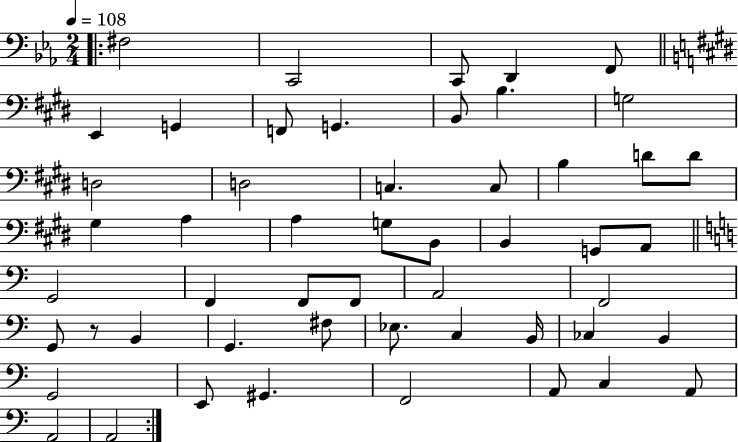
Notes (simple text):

F#3/h C2/h C2/e D2/q F2/e E2/q G2/q F2/e G2/q. B2/e B3/q. G3/h D3/h D3/h C3/q. C3/e B3/q D4/e D4/e G#3/q A3/q A3/q G3/e B2/e B2/q G2/e A2/e G2/h F2/q F2/e F2/e A2/h F2/h G2/e R/e B2/q G2/q. F#3/e Eb3/e. C3/q B2/s Cb3/q B2/q G2/h E2/e G#2/q. F2/h A2/e C3/q A2/e A2/h A2/h